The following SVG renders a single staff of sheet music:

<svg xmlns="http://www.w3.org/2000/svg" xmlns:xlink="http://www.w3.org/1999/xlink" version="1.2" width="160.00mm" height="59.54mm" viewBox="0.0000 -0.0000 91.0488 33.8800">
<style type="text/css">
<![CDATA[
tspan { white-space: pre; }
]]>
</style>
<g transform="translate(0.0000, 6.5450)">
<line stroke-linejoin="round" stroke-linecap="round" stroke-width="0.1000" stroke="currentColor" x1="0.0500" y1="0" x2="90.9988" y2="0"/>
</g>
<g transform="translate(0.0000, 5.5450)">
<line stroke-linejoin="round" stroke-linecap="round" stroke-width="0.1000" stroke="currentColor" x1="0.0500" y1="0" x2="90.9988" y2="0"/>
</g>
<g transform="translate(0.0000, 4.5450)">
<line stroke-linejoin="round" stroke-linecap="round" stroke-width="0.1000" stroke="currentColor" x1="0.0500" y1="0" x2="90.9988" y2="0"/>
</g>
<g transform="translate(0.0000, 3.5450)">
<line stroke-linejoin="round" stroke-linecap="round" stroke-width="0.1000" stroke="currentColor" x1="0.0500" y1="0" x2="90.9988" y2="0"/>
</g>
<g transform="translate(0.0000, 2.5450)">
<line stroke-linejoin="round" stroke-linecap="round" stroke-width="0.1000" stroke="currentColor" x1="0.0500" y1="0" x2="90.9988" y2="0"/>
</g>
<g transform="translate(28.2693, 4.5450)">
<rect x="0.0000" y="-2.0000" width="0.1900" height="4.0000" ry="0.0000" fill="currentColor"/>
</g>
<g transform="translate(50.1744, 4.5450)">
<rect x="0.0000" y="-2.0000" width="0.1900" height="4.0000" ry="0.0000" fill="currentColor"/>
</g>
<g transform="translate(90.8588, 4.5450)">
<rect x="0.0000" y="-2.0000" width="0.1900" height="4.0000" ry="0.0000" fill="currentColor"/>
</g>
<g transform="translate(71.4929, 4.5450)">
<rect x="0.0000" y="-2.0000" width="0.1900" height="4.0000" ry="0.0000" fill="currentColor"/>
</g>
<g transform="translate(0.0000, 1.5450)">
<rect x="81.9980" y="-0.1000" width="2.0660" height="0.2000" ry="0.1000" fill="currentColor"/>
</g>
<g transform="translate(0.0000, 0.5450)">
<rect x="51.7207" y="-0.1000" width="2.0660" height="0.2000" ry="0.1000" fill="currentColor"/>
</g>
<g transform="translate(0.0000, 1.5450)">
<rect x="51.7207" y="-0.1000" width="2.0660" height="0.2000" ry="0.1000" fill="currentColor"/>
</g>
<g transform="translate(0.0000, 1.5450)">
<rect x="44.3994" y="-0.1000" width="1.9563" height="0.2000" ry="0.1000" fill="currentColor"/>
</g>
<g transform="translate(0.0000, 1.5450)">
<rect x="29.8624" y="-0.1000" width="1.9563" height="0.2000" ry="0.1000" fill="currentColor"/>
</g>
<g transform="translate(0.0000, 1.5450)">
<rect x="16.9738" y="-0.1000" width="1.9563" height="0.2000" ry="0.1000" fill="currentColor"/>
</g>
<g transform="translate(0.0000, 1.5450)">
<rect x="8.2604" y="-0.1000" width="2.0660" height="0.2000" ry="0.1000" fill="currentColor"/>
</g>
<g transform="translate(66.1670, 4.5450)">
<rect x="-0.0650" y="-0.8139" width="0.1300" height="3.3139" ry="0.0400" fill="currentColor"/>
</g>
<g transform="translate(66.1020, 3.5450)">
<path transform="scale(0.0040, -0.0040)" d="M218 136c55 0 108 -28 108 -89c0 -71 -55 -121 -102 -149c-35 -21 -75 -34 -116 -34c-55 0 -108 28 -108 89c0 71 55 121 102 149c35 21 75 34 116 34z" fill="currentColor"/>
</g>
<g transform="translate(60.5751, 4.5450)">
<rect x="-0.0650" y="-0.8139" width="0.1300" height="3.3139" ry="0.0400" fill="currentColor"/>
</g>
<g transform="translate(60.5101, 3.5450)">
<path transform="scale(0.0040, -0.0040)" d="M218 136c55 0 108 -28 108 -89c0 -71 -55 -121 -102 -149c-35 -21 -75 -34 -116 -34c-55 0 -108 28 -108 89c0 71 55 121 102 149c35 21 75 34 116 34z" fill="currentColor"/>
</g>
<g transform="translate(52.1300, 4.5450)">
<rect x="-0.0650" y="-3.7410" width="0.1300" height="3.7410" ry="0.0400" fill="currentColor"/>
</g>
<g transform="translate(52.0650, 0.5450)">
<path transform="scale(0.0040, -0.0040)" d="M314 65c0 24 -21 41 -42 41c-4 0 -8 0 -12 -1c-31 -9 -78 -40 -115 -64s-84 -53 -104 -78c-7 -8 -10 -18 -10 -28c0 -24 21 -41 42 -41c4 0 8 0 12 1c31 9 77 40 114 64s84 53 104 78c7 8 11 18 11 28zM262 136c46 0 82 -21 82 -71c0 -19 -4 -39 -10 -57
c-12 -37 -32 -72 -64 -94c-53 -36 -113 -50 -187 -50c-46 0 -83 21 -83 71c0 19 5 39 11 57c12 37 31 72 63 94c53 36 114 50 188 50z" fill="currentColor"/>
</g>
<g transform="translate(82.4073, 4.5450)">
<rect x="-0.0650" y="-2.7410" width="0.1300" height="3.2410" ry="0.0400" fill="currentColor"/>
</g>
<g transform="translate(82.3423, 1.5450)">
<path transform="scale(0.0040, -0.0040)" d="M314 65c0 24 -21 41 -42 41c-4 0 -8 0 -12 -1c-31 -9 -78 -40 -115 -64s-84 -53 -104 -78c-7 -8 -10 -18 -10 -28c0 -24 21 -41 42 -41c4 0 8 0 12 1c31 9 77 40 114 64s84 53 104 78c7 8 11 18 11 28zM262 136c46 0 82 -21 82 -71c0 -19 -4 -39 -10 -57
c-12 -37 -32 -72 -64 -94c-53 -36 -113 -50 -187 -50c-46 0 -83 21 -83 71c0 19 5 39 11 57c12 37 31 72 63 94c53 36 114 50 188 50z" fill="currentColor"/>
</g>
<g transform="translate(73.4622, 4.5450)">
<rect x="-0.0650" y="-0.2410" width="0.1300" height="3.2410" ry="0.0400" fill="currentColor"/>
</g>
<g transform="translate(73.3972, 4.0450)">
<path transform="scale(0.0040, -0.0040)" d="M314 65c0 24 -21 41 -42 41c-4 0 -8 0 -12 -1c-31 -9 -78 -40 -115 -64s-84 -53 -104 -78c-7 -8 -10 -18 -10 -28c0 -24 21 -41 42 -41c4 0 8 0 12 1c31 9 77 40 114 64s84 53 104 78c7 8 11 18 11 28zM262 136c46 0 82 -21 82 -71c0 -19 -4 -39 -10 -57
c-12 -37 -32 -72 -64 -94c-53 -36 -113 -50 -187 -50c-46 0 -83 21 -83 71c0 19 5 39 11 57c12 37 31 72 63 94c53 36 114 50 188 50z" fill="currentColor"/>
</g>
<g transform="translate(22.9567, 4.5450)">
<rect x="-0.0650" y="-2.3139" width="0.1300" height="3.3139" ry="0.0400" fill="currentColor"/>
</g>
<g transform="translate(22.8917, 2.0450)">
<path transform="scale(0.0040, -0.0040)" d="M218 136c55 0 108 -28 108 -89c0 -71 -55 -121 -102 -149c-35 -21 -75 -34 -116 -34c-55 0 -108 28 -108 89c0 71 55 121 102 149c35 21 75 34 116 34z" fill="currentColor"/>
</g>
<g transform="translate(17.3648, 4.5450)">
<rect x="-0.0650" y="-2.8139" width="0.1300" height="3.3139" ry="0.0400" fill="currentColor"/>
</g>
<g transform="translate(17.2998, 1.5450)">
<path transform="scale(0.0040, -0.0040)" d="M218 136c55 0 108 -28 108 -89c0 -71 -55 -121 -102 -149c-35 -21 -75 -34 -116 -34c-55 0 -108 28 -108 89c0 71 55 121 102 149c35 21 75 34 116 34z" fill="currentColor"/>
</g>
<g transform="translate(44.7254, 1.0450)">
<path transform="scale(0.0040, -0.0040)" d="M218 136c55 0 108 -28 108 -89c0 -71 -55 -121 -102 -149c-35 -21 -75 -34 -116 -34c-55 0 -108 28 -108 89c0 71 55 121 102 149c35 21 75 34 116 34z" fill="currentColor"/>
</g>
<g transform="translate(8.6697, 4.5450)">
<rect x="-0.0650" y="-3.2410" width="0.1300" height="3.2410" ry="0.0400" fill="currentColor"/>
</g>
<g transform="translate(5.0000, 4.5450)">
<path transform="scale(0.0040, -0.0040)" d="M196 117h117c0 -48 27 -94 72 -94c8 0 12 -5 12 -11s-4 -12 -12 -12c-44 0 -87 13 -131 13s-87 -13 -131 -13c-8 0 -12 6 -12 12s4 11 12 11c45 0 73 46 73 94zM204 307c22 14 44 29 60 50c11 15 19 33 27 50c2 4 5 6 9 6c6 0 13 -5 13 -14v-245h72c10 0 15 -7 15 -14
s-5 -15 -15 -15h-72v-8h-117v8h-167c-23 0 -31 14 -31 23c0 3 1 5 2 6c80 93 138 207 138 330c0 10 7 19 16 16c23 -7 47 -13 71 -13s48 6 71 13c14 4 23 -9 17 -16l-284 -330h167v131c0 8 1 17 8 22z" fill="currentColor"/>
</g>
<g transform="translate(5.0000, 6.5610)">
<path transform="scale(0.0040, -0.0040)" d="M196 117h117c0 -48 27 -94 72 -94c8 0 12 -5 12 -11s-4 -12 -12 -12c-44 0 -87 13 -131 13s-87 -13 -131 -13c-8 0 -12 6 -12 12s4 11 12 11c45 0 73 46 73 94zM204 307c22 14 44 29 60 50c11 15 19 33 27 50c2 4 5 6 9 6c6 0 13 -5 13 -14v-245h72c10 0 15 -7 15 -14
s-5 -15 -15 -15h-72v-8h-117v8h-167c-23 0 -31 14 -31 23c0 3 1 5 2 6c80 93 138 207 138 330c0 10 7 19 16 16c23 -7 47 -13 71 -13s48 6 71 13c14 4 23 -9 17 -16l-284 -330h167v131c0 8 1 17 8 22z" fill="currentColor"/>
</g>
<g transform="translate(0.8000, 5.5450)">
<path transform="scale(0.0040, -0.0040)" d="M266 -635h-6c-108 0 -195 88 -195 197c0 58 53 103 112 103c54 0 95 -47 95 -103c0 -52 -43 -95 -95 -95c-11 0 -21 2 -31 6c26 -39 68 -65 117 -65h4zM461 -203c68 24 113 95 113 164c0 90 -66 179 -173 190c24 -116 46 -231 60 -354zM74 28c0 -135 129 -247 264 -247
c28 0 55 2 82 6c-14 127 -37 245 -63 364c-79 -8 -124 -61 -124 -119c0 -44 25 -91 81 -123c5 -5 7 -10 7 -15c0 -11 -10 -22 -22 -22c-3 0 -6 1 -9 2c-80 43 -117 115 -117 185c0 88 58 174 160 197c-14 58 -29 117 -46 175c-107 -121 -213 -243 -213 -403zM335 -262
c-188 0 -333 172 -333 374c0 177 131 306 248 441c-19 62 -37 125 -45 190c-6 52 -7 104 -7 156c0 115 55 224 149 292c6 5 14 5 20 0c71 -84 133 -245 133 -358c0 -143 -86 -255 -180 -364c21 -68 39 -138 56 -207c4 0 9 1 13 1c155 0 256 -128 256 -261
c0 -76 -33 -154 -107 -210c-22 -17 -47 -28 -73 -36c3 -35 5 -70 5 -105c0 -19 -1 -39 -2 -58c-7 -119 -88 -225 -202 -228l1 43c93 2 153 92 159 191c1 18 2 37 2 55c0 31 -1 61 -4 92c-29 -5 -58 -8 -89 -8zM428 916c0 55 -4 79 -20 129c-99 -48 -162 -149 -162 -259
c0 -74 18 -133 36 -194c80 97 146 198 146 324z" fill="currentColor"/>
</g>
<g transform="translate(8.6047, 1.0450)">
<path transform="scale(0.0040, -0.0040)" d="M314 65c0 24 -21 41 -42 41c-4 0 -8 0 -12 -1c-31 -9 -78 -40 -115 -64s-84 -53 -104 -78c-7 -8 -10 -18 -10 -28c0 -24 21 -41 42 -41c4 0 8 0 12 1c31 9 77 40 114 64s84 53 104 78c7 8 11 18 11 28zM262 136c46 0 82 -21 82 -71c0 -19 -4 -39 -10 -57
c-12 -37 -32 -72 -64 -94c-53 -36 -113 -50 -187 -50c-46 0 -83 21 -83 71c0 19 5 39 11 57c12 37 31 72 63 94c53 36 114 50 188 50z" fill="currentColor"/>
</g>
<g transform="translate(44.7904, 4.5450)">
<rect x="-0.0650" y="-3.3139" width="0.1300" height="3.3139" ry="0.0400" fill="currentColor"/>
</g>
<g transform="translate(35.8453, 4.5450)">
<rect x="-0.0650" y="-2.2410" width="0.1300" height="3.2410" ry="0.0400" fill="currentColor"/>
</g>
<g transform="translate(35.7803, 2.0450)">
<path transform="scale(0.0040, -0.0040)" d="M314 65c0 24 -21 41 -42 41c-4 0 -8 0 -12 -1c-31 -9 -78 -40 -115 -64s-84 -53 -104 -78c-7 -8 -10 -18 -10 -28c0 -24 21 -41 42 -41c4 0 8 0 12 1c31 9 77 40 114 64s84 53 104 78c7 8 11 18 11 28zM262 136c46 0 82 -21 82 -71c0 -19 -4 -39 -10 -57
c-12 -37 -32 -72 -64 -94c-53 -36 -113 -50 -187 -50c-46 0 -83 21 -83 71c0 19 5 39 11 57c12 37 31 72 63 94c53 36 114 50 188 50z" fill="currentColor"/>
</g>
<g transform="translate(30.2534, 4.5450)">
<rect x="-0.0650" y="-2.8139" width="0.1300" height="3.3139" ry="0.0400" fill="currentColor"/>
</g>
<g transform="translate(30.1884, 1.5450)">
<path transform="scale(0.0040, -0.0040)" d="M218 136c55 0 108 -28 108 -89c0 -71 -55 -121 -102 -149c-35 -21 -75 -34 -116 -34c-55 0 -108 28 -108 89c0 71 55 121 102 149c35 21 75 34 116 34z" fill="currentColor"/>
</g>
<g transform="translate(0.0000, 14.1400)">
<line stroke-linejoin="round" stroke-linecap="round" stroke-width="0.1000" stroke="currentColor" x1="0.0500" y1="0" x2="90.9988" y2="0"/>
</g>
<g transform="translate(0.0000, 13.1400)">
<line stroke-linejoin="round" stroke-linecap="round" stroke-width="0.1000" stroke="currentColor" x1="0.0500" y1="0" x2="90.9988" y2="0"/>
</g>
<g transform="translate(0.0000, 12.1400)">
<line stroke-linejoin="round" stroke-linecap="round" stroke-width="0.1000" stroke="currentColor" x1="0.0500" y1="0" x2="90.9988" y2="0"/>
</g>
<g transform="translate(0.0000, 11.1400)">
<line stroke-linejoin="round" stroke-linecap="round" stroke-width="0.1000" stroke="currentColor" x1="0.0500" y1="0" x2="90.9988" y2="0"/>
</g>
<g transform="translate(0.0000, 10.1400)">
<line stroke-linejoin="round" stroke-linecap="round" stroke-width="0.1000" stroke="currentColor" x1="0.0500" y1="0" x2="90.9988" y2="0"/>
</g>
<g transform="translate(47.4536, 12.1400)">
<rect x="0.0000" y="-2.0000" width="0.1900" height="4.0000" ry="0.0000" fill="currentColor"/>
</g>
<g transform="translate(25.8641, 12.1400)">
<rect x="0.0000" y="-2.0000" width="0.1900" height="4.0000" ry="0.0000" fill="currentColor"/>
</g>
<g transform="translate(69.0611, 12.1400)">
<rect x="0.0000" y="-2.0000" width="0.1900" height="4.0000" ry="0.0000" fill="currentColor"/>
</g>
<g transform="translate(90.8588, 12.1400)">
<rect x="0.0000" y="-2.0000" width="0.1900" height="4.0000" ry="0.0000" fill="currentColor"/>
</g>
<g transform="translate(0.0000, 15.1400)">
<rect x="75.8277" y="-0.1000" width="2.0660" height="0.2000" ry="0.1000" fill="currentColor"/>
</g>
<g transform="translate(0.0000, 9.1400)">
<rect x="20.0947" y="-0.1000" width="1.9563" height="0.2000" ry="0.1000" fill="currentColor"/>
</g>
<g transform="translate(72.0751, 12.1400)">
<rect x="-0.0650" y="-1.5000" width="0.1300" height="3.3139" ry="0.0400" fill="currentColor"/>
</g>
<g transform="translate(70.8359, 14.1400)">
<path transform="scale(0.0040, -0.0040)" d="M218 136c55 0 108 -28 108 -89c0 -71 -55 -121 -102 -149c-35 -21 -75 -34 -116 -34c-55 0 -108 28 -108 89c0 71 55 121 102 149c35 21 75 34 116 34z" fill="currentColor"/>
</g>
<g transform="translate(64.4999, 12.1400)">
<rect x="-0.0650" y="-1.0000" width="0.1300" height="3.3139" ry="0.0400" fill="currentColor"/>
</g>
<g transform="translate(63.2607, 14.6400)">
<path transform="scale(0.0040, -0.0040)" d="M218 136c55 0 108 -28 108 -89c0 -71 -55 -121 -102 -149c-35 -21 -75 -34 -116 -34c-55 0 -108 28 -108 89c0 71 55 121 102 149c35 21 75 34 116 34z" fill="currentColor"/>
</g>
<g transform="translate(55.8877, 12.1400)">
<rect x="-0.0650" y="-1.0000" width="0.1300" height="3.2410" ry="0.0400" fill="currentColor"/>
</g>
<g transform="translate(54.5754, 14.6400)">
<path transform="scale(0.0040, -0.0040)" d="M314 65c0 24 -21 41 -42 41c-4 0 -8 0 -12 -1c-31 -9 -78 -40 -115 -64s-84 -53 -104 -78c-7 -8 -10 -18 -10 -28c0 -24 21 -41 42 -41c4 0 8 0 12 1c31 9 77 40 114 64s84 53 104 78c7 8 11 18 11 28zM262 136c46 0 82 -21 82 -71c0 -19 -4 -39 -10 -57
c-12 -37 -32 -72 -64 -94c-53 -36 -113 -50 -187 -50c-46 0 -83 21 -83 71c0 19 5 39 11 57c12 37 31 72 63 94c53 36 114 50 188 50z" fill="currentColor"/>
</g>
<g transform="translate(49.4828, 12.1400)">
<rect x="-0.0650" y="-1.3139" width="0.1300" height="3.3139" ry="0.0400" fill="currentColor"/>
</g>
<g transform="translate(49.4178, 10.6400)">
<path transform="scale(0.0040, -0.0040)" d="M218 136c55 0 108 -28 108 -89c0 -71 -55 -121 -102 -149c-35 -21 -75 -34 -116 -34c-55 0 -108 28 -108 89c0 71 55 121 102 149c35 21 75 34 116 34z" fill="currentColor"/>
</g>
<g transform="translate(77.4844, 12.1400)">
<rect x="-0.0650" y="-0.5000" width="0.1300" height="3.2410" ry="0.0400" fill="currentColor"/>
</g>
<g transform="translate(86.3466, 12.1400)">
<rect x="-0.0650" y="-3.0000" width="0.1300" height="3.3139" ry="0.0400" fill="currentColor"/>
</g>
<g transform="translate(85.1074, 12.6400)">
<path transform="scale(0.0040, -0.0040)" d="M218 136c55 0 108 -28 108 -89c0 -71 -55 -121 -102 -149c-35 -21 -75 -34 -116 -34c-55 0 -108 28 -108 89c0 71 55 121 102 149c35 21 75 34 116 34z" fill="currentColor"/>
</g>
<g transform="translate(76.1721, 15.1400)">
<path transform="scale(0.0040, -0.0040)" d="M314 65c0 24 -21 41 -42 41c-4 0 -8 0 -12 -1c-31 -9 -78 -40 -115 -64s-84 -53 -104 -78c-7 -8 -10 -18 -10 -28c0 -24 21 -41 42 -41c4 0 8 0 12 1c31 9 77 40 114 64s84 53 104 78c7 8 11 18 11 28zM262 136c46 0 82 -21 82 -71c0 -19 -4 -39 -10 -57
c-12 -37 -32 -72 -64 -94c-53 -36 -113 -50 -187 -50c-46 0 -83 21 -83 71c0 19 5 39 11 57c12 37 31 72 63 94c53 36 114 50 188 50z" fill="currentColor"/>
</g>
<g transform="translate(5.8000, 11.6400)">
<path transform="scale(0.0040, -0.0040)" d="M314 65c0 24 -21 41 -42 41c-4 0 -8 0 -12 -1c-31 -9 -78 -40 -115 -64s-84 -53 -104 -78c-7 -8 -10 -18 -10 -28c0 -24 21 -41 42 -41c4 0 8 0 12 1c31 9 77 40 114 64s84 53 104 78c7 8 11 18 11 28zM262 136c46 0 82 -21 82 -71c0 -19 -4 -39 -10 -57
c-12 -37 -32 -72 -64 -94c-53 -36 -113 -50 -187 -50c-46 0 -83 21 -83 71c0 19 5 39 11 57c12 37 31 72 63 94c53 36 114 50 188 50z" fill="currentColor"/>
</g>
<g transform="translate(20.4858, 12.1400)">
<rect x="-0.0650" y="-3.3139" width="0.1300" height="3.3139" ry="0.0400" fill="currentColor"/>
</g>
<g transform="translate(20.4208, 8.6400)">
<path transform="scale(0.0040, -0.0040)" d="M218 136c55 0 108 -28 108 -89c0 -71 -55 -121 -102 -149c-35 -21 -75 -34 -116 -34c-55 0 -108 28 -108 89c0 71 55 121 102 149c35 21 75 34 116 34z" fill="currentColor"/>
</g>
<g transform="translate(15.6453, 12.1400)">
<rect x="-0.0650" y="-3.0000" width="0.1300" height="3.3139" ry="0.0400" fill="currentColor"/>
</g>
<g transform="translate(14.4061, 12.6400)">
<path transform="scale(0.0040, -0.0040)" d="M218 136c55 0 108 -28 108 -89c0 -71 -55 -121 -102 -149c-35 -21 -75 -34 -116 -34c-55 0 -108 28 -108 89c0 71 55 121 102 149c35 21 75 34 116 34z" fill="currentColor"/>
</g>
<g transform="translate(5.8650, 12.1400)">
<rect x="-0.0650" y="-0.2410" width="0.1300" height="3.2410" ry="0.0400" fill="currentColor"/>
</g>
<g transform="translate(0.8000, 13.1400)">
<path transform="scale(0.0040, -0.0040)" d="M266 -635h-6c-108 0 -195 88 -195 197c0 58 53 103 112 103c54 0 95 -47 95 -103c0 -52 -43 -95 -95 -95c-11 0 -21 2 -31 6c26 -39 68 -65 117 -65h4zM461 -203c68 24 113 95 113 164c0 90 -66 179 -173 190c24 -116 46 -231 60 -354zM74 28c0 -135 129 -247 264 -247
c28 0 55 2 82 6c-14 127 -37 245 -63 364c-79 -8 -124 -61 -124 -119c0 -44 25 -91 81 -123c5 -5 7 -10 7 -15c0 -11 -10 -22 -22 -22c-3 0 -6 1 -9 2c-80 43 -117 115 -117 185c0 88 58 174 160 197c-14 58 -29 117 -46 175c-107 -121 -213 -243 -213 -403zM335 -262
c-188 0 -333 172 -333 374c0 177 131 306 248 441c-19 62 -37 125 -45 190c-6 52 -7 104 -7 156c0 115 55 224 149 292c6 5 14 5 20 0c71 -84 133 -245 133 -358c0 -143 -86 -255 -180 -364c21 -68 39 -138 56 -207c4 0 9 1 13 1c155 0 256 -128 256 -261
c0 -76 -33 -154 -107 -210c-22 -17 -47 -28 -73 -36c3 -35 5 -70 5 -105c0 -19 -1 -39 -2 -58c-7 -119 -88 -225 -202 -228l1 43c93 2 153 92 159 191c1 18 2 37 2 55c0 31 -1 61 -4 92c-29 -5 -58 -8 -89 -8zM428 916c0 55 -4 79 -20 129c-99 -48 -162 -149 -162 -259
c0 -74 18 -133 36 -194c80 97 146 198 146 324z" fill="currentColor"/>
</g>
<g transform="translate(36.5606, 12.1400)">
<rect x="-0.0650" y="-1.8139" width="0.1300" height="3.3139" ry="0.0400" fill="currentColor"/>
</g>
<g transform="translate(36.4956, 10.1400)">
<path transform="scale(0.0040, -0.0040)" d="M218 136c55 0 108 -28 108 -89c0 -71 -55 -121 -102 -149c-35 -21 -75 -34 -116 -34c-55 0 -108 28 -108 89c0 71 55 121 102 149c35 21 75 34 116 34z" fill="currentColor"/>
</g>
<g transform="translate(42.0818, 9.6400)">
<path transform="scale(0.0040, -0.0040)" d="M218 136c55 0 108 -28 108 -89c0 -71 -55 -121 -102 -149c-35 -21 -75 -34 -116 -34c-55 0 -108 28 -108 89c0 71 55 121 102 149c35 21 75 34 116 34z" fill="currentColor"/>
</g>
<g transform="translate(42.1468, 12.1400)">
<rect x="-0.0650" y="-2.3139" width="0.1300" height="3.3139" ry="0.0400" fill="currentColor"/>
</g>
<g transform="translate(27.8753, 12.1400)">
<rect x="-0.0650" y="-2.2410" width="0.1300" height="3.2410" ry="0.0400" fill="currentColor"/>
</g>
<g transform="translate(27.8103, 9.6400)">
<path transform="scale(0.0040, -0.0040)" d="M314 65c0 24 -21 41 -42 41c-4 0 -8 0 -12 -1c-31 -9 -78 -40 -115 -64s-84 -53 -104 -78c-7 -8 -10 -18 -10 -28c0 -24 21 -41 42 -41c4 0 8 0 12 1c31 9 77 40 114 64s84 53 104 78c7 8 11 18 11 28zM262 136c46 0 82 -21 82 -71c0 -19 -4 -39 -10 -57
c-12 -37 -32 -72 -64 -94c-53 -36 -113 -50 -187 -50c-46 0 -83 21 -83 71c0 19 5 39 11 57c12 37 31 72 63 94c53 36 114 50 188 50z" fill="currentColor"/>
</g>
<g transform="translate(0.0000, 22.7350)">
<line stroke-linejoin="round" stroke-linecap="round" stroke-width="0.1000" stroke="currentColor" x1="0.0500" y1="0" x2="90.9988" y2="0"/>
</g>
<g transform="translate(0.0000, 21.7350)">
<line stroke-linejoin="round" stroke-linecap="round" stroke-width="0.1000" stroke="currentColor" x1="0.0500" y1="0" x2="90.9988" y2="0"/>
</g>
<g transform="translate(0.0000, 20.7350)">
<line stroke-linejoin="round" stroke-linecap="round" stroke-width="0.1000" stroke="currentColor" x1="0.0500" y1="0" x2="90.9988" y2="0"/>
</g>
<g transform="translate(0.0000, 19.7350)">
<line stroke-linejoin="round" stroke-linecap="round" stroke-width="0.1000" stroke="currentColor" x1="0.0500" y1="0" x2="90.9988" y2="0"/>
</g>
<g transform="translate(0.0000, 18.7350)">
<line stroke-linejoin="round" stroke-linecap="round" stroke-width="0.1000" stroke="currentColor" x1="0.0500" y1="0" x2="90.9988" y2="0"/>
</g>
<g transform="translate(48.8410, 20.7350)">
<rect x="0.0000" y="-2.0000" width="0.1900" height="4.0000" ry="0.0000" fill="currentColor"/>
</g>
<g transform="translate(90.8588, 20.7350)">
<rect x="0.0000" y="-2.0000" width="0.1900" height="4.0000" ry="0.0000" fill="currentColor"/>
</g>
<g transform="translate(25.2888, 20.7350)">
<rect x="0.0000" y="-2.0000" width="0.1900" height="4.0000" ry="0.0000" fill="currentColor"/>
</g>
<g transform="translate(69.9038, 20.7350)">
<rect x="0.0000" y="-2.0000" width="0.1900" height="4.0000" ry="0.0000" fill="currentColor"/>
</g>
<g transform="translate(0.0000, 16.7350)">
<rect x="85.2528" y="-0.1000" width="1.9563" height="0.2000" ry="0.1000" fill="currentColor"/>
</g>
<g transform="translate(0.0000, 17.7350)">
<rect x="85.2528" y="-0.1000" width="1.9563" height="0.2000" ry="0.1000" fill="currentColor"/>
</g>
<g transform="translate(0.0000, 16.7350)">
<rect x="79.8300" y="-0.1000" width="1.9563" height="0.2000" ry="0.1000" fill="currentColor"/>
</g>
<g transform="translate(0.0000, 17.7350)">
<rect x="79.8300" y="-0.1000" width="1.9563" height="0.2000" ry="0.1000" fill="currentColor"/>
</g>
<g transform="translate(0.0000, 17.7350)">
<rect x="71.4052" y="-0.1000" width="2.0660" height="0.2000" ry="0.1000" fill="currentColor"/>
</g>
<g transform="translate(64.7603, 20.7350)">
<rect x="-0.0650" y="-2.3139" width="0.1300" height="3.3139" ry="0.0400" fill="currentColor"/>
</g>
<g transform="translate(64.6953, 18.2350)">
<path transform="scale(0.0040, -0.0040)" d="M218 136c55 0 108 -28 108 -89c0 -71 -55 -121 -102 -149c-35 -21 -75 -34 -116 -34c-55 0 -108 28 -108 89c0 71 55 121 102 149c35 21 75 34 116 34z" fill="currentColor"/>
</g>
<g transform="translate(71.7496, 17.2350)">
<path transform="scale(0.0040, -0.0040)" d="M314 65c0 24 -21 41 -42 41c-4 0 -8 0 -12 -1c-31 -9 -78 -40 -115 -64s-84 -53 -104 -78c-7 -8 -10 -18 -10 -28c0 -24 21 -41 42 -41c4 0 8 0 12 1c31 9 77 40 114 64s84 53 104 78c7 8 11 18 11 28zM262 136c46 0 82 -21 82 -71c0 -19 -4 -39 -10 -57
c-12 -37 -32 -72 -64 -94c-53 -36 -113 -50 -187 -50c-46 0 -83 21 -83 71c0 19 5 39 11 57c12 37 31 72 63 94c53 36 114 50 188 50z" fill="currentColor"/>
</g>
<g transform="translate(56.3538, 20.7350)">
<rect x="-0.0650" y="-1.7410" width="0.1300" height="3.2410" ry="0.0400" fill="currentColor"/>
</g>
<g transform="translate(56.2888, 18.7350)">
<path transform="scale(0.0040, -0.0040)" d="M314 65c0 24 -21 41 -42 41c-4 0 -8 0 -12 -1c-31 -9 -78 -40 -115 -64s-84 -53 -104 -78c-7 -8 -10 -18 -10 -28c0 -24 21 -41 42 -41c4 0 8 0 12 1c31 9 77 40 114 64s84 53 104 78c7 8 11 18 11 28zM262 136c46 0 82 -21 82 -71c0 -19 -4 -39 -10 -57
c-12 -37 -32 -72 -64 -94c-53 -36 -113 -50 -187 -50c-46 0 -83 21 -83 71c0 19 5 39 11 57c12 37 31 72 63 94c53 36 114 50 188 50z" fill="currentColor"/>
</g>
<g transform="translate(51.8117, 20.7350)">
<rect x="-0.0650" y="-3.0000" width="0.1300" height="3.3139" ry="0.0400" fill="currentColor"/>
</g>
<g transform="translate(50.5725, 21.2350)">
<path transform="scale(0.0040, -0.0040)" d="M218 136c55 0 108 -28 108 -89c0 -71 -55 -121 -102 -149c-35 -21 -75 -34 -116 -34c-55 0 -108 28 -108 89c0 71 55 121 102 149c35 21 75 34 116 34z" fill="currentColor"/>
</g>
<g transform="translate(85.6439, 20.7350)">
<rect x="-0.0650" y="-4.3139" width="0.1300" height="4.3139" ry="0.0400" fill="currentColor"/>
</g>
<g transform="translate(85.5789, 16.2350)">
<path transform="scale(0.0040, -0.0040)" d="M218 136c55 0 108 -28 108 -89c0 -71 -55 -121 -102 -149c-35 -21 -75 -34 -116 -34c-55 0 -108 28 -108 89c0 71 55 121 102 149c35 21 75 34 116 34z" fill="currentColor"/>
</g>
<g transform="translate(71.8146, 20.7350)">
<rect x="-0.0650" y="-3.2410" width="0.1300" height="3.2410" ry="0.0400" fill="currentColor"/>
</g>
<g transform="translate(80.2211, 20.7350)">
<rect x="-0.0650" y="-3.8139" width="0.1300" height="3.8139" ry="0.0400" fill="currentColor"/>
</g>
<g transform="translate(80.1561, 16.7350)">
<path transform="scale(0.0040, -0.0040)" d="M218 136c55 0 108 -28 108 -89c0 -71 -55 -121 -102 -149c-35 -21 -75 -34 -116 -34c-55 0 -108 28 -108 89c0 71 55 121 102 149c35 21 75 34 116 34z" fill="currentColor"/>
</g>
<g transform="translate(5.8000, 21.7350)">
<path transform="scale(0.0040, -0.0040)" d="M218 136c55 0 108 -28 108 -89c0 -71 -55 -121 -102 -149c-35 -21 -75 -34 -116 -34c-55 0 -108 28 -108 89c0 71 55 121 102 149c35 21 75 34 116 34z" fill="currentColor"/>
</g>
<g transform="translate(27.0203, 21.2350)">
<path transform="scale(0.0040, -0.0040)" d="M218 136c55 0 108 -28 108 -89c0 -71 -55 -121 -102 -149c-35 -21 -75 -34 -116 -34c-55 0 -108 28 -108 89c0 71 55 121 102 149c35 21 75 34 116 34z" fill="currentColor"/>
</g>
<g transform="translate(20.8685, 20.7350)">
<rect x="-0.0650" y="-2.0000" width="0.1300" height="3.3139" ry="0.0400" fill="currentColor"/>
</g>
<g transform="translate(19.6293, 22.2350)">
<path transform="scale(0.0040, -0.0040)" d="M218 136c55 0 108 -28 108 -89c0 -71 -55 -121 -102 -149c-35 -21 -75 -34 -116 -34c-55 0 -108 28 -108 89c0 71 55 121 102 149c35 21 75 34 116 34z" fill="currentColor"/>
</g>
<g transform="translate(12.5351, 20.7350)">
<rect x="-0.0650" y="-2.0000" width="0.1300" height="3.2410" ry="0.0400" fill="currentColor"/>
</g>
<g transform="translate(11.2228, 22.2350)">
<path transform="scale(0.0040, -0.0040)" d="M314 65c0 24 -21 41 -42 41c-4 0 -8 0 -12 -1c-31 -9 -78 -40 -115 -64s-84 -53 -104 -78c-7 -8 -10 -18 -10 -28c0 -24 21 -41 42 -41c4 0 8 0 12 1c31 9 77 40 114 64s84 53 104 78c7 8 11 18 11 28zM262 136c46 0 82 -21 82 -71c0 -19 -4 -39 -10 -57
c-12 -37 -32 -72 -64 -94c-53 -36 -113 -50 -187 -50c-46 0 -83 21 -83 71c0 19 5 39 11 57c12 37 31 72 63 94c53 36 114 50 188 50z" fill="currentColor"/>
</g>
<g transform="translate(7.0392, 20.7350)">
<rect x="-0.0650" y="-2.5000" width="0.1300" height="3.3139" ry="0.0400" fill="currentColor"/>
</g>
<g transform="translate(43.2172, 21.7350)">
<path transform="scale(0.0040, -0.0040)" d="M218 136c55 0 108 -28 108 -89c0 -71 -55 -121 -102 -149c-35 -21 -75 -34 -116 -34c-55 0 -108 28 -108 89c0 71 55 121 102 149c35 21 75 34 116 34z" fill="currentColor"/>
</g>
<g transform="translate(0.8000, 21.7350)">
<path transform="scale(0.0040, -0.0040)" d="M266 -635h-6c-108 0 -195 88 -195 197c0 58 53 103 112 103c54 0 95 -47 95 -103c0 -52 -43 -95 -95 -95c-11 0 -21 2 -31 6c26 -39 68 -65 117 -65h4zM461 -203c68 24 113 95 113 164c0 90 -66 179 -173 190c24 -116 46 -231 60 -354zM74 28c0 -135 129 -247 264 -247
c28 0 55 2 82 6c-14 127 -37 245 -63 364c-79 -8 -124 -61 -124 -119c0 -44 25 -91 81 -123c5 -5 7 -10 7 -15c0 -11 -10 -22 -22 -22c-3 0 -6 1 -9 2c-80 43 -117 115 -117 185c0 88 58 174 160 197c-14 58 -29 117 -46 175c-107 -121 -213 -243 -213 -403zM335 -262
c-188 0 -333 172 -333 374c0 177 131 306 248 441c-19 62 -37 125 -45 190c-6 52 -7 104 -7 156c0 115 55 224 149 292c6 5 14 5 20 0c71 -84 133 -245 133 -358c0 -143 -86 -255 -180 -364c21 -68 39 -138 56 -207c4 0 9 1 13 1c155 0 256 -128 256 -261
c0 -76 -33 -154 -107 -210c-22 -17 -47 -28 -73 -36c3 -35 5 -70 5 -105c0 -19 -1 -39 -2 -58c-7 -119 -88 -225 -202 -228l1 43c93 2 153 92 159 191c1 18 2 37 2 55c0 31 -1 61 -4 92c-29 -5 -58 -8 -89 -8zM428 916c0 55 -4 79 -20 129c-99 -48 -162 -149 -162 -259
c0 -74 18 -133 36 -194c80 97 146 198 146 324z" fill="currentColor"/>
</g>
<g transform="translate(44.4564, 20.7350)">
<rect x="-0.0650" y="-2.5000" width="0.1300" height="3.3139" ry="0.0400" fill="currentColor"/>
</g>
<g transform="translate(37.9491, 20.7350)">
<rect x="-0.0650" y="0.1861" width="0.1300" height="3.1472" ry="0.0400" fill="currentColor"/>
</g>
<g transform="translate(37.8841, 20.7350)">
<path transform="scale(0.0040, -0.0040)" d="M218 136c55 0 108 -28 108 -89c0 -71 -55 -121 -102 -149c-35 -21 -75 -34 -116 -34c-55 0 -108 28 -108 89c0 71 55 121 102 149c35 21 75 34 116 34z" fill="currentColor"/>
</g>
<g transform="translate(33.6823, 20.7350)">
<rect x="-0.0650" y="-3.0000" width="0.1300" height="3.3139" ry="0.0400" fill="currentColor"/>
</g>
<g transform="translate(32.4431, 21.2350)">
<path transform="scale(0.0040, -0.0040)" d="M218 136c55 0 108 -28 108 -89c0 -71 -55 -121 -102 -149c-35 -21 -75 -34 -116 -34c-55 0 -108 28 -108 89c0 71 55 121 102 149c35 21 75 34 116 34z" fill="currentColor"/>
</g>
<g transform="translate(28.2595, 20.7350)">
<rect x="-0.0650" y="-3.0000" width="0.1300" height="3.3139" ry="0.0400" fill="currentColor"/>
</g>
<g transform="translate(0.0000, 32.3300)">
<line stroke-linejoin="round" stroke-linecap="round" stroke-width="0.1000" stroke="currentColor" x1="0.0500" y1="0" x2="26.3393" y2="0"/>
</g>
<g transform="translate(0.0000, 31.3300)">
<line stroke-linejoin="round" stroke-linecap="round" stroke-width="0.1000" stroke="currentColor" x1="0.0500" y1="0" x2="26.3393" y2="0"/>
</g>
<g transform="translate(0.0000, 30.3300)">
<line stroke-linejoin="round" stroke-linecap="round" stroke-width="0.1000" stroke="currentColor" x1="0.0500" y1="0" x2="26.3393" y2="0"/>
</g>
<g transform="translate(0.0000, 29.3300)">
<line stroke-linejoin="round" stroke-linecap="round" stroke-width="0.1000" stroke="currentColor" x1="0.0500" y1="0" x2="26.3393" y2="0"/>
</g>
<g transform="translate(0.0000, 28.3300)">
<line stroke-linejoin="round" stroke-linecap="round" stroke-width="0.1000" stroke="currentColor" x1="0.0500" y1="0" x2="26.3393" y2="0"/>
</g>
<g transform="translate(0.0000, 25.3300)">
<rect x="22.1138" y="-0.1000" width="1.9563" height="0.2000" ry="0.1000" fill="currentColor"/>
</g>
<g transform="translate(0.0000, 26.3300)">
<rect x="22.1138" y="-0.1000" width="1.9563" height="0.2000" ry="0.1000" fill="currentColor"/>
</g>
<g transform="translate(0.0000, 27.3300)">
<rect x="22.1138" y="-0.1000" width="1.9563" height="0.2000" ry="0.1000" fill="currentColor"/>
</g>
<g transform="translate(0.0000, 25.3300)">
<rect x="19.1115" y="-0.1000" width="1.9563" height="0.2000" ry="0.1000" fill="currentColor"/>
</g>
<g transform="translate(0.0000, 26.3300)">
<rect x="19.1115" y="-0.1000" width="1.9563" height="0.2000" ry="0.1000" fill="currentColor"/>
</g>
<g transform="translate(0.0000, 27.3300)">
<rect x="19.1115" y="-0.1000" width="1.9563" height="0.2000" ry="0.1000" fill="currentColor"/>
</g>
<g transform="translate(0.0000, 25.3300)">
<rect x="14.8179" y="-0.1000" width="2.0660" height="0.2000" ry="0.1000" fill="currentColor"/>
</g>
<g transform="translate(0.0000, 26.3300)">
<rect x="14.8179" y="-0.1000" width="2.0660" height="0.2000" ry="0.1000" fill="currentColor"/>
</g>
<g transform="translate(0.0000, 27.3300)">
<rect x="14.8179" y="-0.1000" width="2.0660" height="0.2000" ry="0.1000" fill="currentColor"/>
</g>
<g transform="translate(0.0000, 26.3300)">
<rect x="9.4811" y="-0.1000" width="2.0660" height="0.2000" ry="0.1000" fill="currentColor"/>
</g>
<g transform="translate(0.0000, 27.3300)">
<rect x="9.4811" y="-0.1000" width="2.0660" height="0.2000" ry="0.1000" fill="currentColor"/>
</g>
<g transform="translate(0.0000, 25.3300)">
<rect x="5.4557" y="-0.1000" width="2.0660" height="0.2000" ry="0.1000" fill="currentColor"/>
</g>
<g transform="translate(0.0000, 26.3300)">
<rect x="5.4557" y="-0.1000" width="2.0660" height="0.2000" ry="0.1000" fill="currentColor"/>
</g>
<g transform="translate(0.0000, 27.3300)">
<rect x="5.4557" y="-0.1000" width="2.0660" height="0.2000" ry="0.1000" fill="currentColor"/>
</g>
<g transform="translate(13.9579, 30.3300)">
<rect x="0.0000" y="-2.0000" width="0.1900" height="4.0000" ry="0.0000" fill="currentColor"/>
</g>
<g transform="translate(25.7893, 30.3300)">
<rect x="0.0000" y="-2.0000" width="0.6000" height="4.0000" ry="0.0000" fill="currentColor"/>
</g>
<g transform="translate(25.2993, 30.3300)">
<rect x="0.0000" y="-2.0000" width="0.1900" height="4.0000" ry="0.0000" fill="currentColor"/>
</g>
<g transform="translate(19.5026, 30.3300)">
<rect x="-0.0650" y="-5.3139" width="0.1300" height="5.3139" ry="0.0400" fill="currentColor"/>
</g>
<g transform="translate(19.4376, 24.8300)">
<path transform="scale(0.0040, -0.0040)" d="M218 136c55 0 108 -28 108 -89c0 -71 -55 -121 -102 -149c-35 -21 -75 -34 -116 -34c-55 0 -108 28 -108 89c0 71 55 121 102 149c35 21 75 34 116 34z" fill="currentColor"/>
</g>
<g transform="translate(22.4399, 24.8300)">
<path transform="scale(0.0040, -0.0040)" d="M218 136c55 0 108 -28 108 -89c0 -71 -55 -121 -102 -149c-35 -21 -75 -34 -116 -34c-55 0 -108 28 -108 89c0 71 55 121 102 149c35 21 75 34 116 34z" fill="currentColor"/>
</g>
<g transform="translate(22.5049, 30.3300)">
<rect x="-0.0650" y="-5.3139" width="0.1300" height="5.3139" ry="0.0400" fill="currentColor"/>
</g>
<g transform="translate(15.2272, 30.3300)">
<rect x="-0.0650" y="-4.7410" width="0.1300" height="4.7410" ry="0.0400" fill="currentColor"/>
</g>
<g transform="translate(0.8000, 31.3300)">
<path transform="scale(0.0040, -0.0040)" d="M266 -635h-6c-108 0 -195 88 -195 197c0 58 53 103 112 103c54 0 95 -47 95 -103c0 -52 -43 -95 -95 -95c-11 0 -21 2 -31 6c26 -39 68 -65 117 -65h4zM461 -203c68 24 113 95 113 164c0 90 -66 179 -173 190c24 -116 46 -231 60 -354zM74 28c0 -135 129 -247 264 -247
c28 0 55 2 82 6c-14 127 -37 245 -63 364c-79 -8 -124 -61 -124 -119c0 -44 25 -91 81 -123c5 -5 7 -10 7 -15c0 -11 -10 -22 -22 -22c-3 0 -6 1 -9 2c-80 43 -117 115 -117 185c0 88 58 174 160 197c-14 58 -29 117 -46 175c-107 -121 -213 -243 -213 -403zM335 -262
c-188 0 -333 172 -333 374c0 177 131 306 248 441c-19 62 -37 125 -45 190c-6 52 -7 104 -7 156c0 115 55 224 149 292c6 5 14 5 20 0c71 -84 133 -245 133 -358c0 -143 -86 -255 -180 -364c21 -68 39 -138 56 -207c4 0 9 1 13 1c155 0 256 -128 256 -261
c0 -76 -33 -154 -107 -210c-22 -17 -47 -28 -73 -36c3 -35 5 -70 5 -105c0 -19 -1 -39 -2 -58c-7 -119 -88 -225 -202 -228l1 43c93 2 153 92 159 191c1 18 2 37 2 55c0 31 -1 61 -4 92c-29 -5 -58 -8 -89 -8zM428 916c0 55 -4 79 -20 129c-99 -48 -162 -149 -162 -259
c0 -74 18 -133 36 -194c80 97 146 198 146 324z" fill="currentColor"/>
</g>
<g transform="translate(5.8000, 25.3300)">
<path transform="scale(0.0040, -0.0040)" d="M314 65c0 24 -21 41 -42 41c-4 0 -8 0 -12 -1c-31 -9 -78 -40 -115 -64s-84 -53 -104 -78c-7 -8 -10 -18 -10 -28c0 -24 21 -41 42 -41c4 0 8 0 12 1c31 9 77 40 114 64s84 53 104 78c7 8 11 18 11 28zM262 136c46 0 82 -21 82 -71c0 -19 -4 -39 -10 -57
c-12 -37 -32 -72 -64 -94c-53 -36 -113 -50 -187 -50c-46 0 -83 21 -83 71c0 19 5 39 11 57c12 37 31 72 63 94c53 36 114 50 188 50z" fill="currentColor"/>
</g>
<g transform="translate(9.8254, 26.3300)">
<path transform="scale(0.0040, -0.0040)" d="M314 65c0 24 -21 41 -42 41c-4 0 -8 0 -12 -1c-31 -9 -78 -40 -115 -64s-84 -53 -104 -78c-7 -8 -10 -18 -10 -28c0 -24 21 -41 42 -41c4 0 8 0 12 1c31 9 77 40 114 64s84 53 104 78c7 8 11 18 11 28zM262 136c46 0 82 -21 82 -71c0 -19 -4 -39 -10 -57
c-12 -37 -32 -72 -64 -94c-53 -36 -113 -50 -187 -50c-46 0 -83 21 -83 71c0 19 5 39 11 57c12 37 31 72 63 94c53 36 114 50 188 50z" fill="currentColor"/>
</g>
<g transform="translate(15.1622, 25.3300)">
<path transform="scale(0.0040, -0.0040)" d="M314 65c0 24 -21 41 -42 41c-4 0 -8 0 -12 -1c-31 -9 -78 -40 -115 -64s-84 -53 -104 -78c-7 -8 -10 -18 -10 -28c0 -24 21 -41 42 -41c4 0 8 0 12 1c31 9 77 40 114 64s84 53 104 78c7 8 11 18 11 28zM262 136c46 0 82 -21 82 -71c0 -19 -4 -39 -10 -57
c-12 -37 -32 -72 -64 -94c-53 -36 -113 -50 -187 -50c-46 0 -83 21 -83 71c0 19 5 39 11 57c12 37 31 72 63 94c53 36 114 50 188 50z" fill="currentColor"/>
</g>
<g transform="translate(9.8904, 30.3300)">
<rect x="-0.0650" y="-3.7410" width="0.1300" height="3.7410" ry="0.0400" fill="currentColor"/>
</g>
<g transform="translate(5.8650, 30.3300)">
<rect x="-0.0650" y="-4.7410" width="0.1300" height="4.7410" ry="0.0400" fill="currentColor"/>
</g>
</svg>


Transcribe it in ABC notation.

X:1
T:
M:4/4
L:1/8
K:C
b4 a2 g2 | a2 g4 b2 | c'4 d2 d2 | c4 a4 |
c4 A2 b2 | g4 f2 g2 | e2 D4 D2 | E2 C4 A2 |
G2 F4 F2 | A2 A2 B2 G2 | A2 f4 g2 | b4 c'2 d'2 |
e'4 c'4 | e'4 f'2 f'2 |]